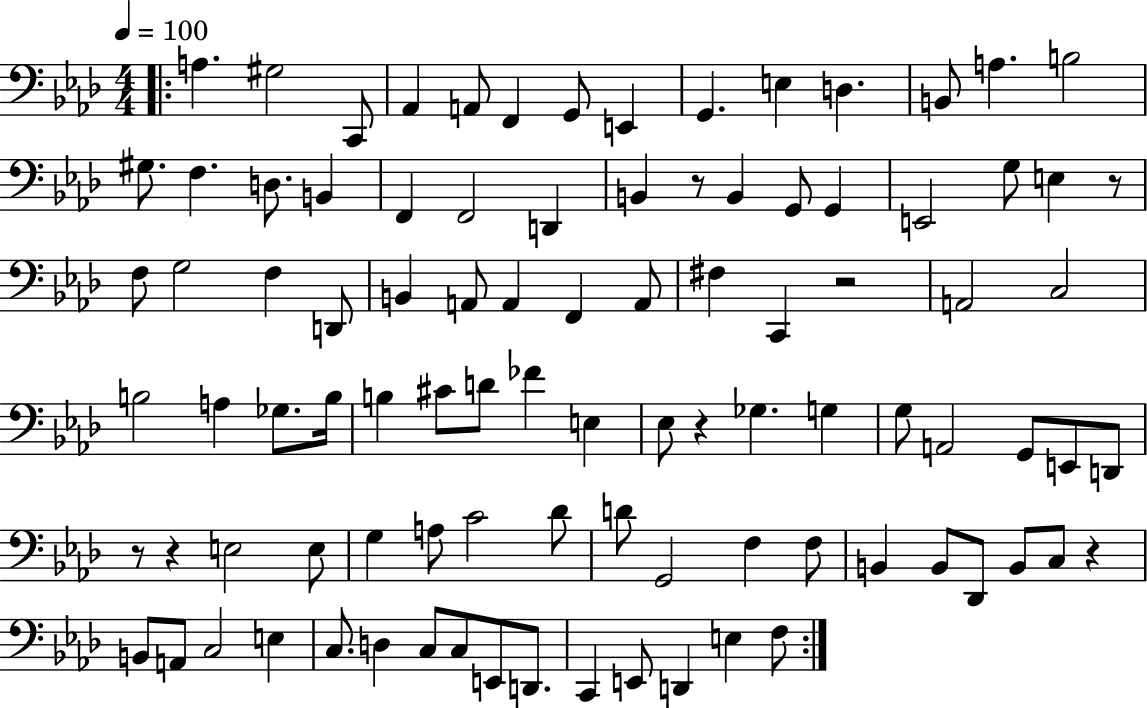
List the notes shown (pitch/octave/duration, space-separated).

A3/q. G#3/h C2/e Ab2/q A2/e F2/q G2/e E2/q G2/q. E3/q D3/q. B2/e A3/q. B3/h G#3/e. F3/q. D3/e. B2/q F2/q F2/h D2/q B2/q R/e B2/q G2/e G2/q E2/h G3/e E3/q R/e F3/e G3/h F3/q D2/e B2/q A2/e A2/q F2/q A2/e F#3/q C2/q R/h A2/h C3/h B3/h A3/q Gb3/e. B3/s B3/q C#4/e D4/e Fb4/q E3/q Eb3/e R/q Gb3/q. G3/q G3/e A2/h G2/e E2/e D2/e R/e R/q E3/h E3/e G3/q A3/e C4/h Db4/e D4/e G2/h F3/q F3/e B2/q B2/e Db2/e B2/e C3/e R/q B2/e A2/e C3/h E3/q C3/e. D3/q C3/e C3/e E2/e D2/e. C2/q E2/e D2/q E3/q F3/e